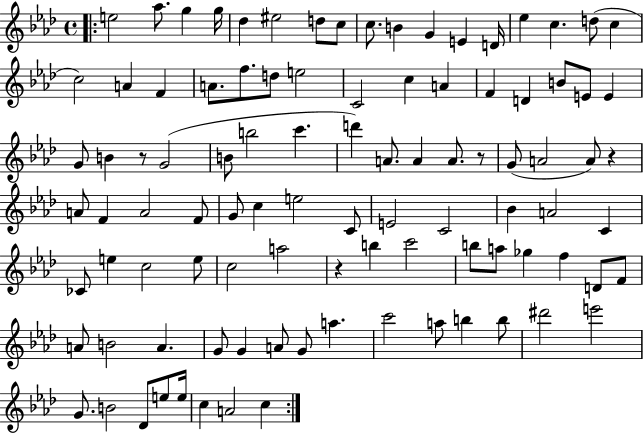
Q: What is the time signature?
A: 4/4